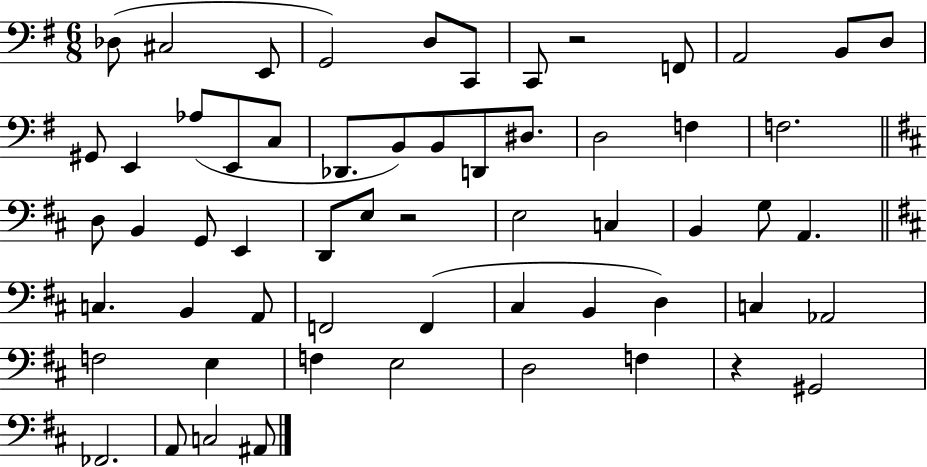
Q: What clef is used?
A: bass